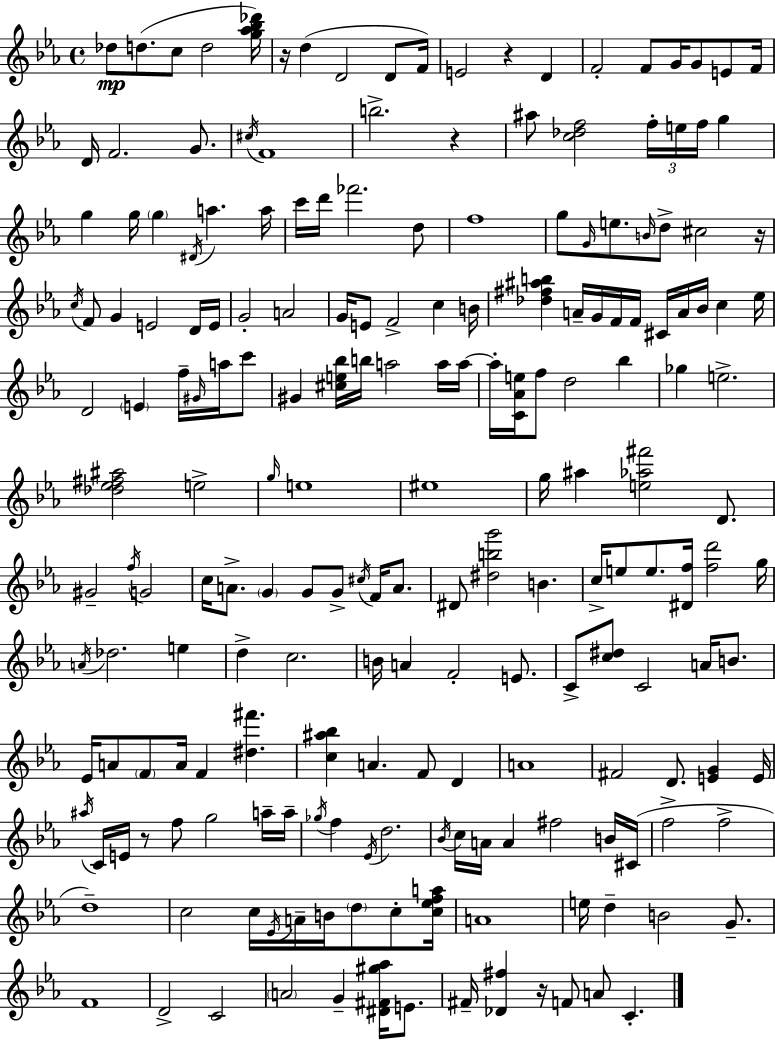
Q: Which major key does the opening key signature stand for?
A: Eb major